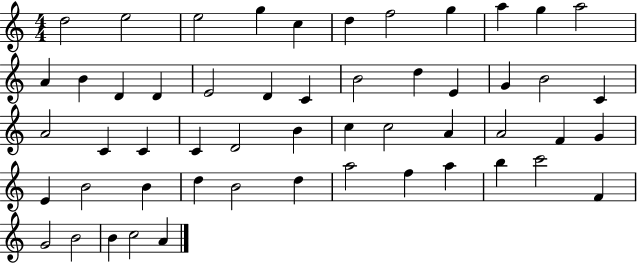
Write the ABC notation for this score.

X:1
T:
M:4/4
L:1/8
K:C
d4 e4 | e4 g2 c2 | d2 f4 g2 | a2 g2 a4 |
A2 B2 D2 D2 | E4 D2 C2 | B4 d2 E2 | G2 B4 C2 |
A4 C2 C2 | C2 D4 B2 | c2 c4 A2 | A4 F2 G2 |
E2 B4 B2 | d2 B4 d2 | a4 f2 a2 | b2 c'4 F2 |
G4 B4 | B2 c4 A2 |]